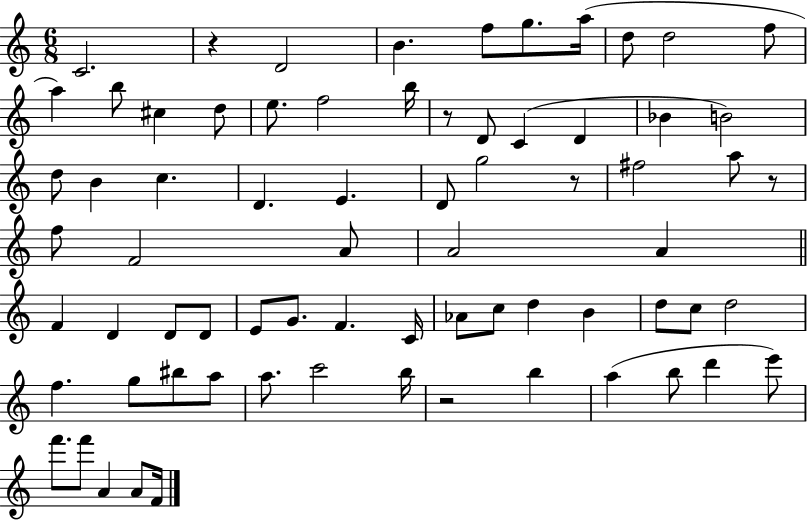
C4/h. R/q D4/h B4/q. F5/e G5/e. A5/s D5/e D5/h F5/e A5/q B5/e C#5/q D5/e E5/e. F5/h B5/s R/e D4/e C4/q D4/q Bb4/q B4/h D5/e B4/q C5/q. D4/q. E4/q. D4/e G5/h R/e F#5/h A5/e R/e F5/e F4/h A4/e A4/h A4/q F4/q D4/q D4/e D4/e E4/e G4/e. F4/q. C4/s Ab4/e C5/e D5/q B4/q D5/e C5/e D5/h F5/q. G5/e B#5/e A5/e A5/e. C6/h B5/s R/h B5/q A5/q B5/e D6/q E6/e F6/e. F6/e A4/q A4/e F4/s